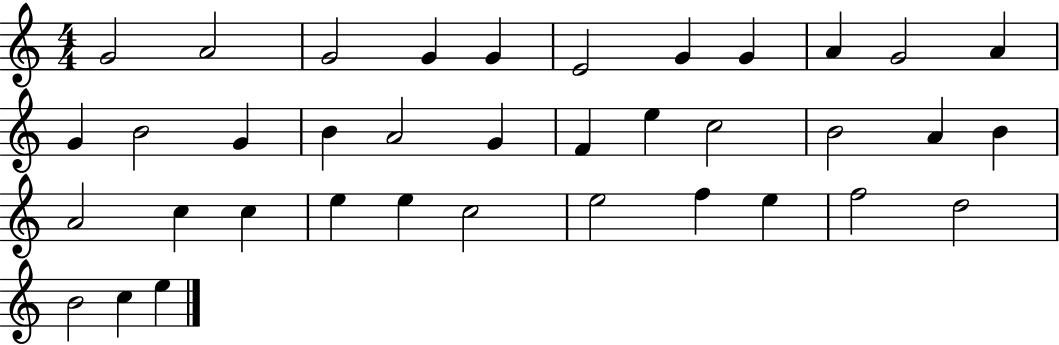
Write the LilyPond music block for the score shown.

{
  \clef treble
  \numericTimeSignature
  \time 4/4
  \key c \major
  g'2 a'2 | g'2 g'4 g'4 | e'2 g'4 g'4 | a'4 g'2 a'4 | \break g'4 b'2 g'4 | b'4 a'2 g'4 | f'4 e''4 c''2 | b'2 a'4 b'4 | \break a'2 c''4 c''4 | e''4 e''4 c''2 | e''2 f''4 e''4 | f''2 d''2 | \break b'2 c''4 e''4 | \bar "|."
}